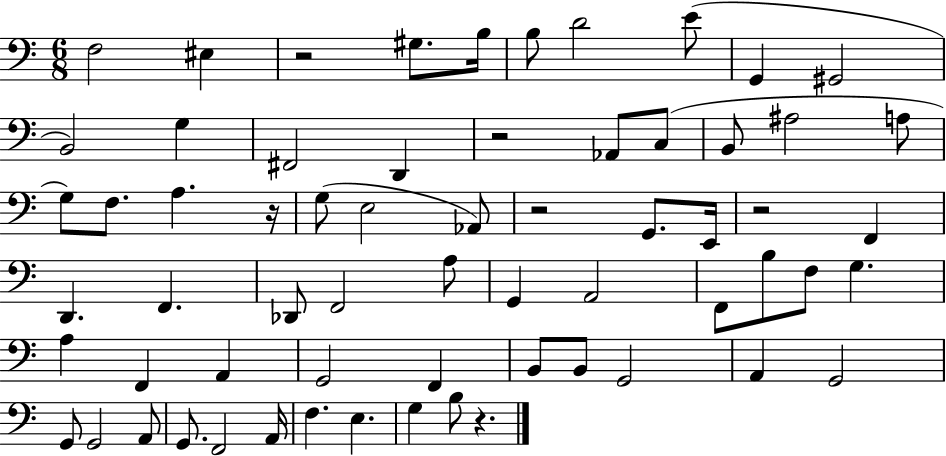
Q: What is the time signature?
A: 6/8